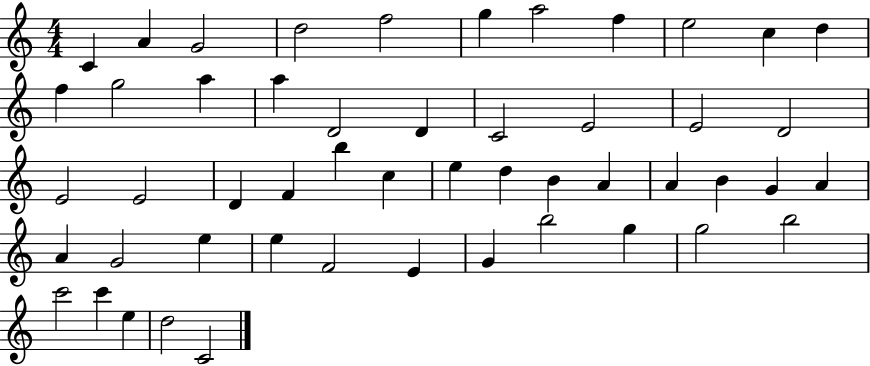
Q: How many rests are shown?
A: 0